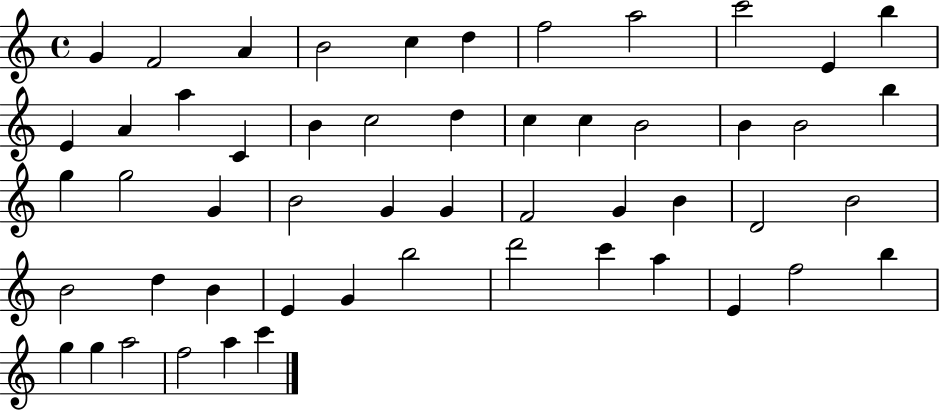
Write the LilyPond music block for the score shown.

{
  \clef treble
  \time 4/4
  \defaultTimeSignature
  \key c \major
  g'4 f'2 a'4 | b'2 c''4 d''4 | f''2 a''2 | c'''2 e'4 b''4 | \break e'4 a'4 a''4 c'4 | b'4 c''2 d''4 | c''4 c''4 b'2 | b'4 b'2 b''4 | \break g''4 g''2 g'4 | b'2 g'4 g'4 | f'2 g'4 b'4 | d'2 b'2 | \break b'2 d''4 b'4 | e'4 g'4 b''2 | d'''2 c'''4 a''4 | e'4 f''2 b''4 | \break g''4 g''4 a''2 | f''2 a''4 c'''4 | \bar "|."
}